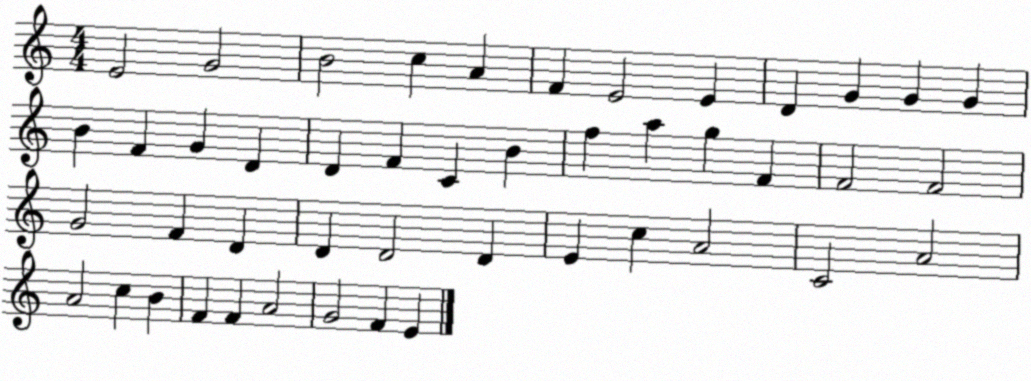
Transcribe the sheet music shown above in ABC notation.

X:1
T:
M:4/4
L:1/8
K:C
E4 G4 | B4 c2 A2 | F2 E4 E2 | D2 G2 G2 G2 |
B2 F2 G2 D2 | D2 F2 C2 B2 | f2 a2 g2 F2 | F4 F4 |
G4 F2 D2 | D2 D4 D2 | E2 c2 A4 | C4 A4 |
A4 c2 B2 | F2 F2 A4 | G4 F2 E2 |]